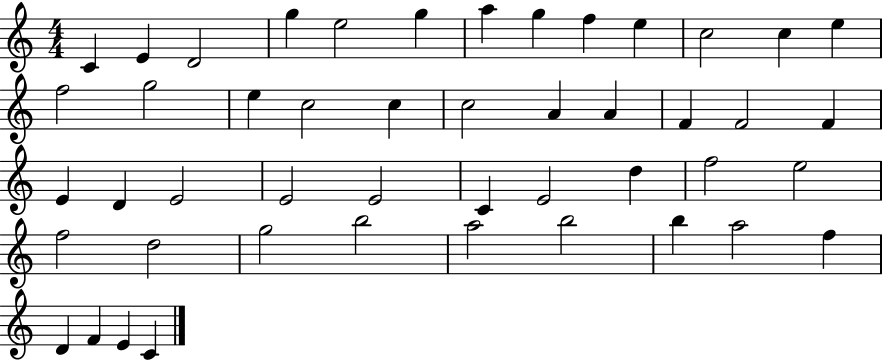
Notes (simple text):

C4/q E4/q D4/h G5/q E5/h G5/q A5/q G5/q F5/q E5/q C5/h C5/q E5/q F5/h G5/h E5/q C5/h C5/q C5/h A4/q A4/q F4/q F4/h F4/q E4/q D4/q E4/h E4/h E4/h C4/q E4/h D5/q F5/h E5/h F5/h D5/h G5/h B5/h A5/h B5/h B5/q A5/h F5/q D4/q F4/q E4/q C4/q